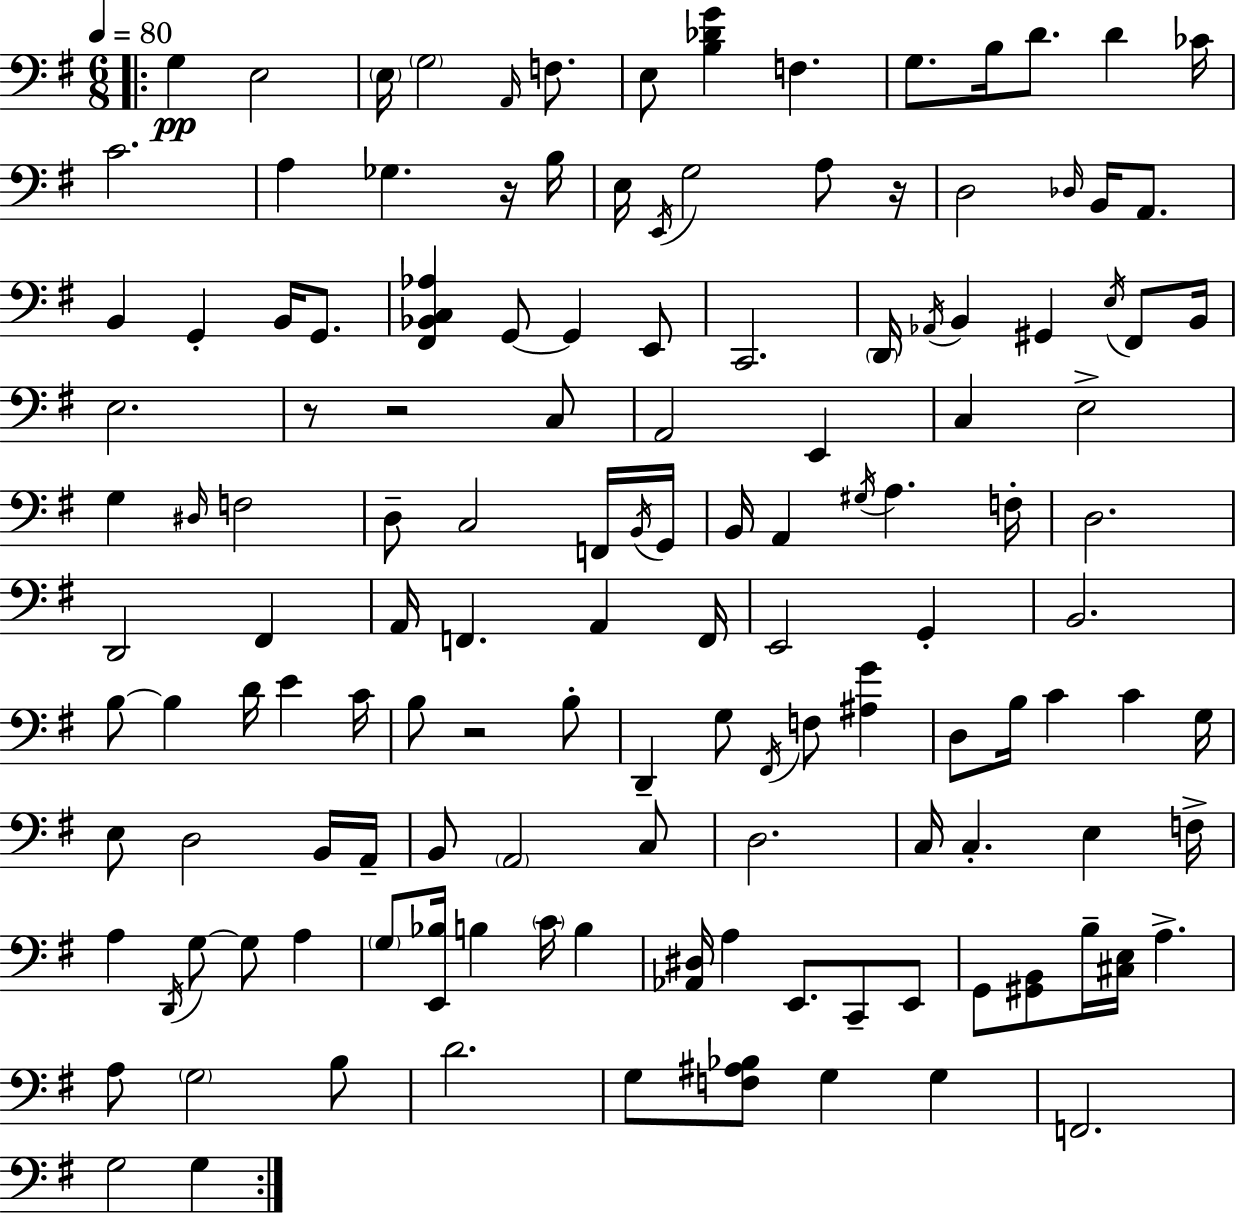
X:1
T:
M:6/8
L:1/8
Q:1/4=80
K:Em clef=bass
|: !pp!G,2 E,4 | E,/2 G,4 {A,,/2} =F,3/2 | E, [B,_DG]2 =F,3 | G,3/2 B,/2 D3/2 D2 _C/2 |
C6 | A,2 _G,3 z/2 B,/2 | E,/2 {/E,,/2} G,4 A, z/2 | D,4 {_D,/2} B,,/2 A,,3/2 |
B,,2 .G,,2 B,,/2 G,,3/2 | [F,,_B,,C,_A,]2 G,,- G,,2 E,, | C,,6 | D,,/2 {/_A,,/2} B,,2 ^G,,2 {/E,/2} F,, B,,/2 |
E,6 | z z4 C, | A,,4 E,,2 | C,2 !accent!E,4 |
G,2 {^D,/2} =F,4 | !tenuto!D, C,4 =F,,/2 {/B,,/2} G,,/2 | B,,/2 A,,2 {/^G,/2} A,3 .=F,/2 | D,6 |
D,,4 F,,2 | A,,/2 =F,,3 A,,2 =F,,/2 | E,,4 .G,,2 | B,,6 |
B,- B,2 D/2 E2 C/2 | B, z4 .B, | !tenuto!D,,2 G, {/F,,/2} =F, [^A,G]2 | D, B,/2 C2 C2 G,/2 |
E, D,4 B,,/2 !tenuto!A,,/2 | B,, A,,4 C, | D,6 | C,/2 .C,3 E,2 !accent!=F,/2 |
A,2 {/D,,/2} G,- G, A,2 | G, [E,,_B,]/2 =B,2 C/2 =B,2 | [_A,,^D,]/2 =A,2 E,,3/2 !tenuto!C,, E,, | G,, [^G,,B,,] !tenuto!B,/2 [^C,E,]/2 !accent!A,3 |
A, G,4 B, | D6 | G, [=F,^A,_B,] G,2 G,2 | =F,,6 |
G,4 G,2 :|